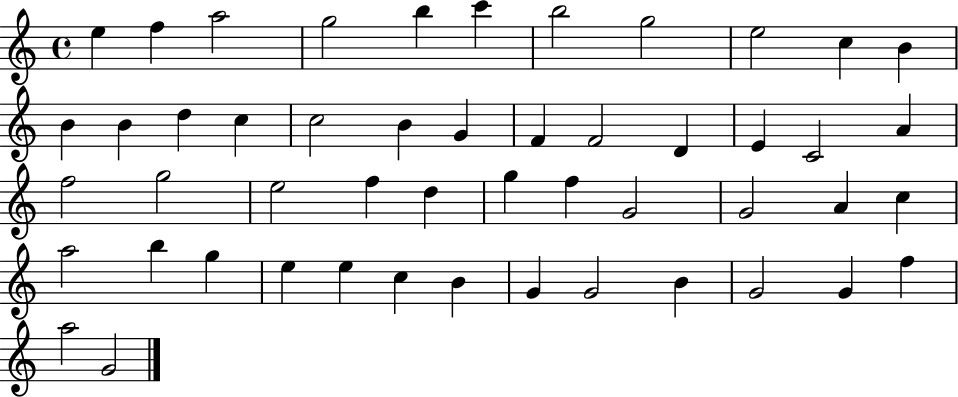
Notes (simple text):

E5/q F5/q A5/h G5/h B5/q C6/q B5/h G5/h E5/h C5/q B4/q B4/q B4/q D5/q C5/q C5/h B4/q G4/q F4/q F4/h D4/q E4/q C4/h A4/q F5/h G5/h E5/h F5/q D5/q G5/q F5/q G4/h G4/h A4/q C5/q A5/h B5/q G5/q E5/q E5/q C5/q B4/q G4/q G4/h B4/q G4/h G4/q F5/q A5/h G4/h